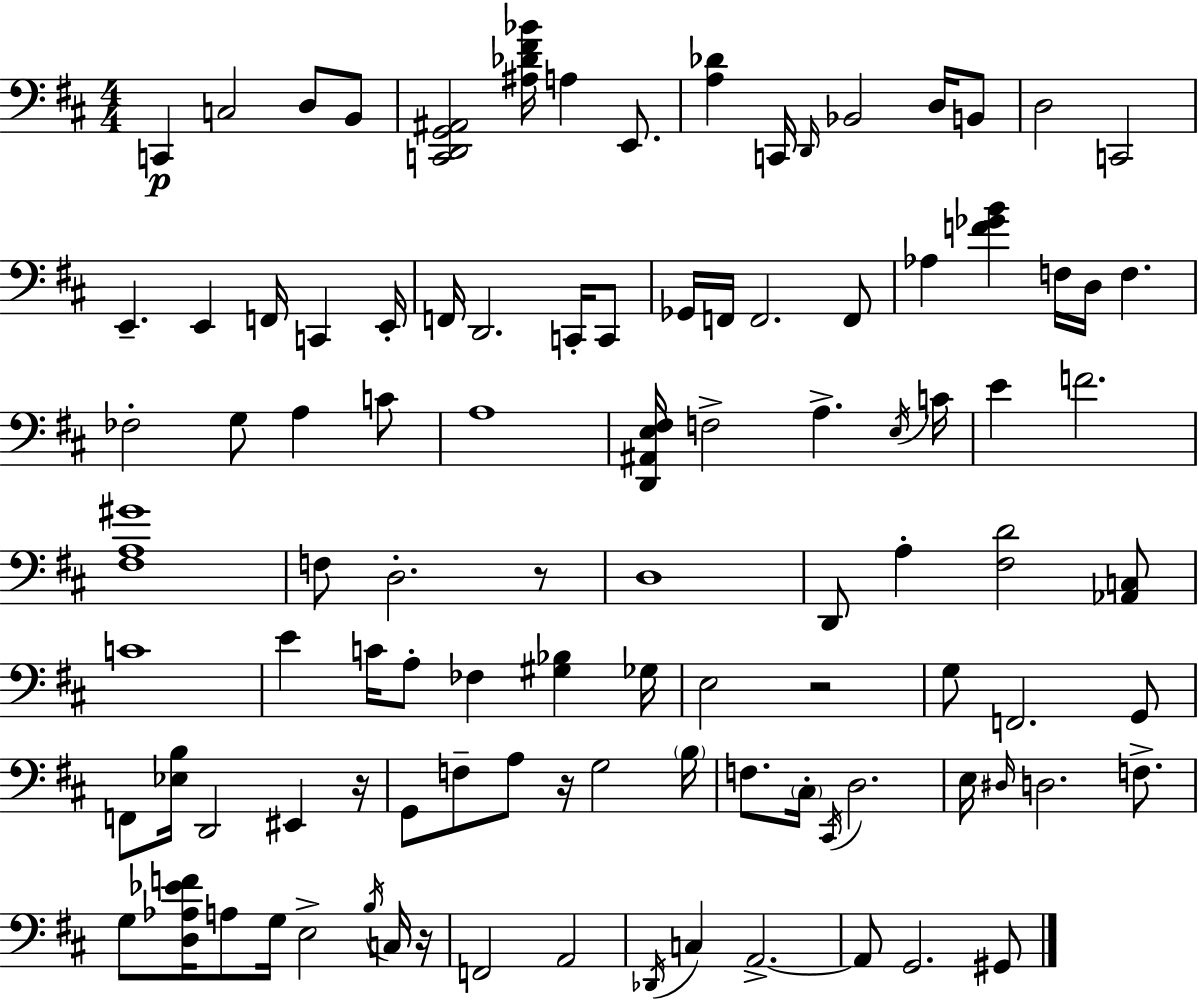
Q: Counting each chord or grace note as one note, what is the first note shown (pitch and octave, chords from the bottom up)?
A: C2